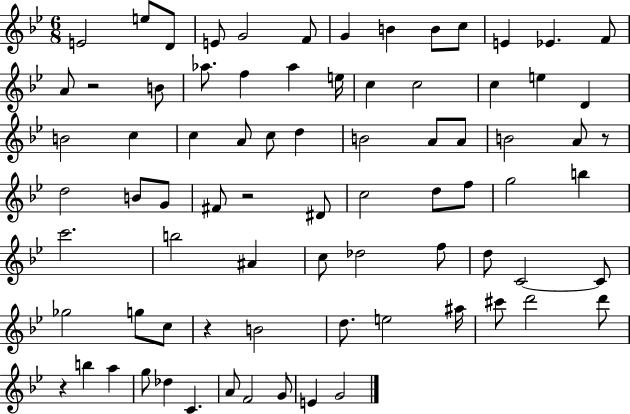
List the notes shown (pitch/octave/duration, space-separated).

E4/h E5/e D4/e E4/e G4/h F4/e G4/q B4/q B4/e C5/e E4/q Eb4/q. F4/e A4/e R/h B4/e Ab5/e. F5/q Ab5/q E5/s C5/q C5/h C5/q E5/q D4/q B4/h C5/q C5/q A4/e C5/e D5/q B4/h A4/e A4/e B4/h A4/e R/e D5/h B4/e G4/e F#4/e R/h D#4/e C5/h D5/e F5/e G5/h B5/q C6/h. B5/h A#4/q C5/e Db5/h F5/e D5/e C4/h C4/e Gb5/h G5/e C5/e R/q B4/h D5/e. E5/h A#5/s C#6/e D6/h D6/e R/q B5/q A5/q G5/e Db5/q C4/q. A4/e F4/h G4/e E4/q G4/h